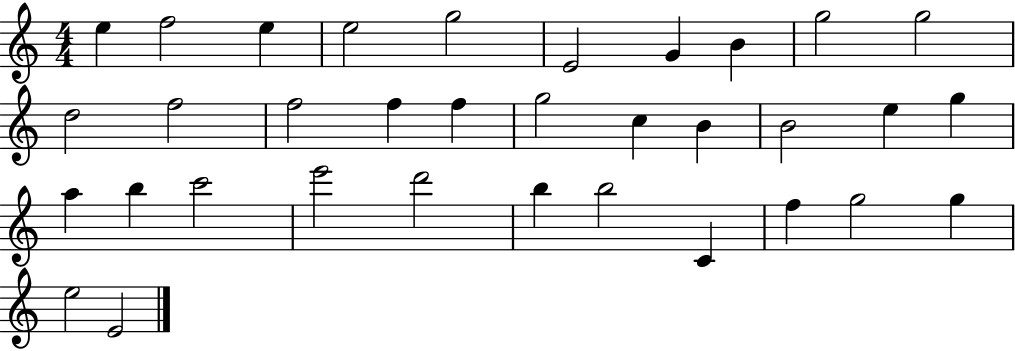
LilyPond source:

{
  \clef treble
  \numericTimeSignature
  \time 4/4
  \key c \major
  e''4 f''2 e''4 | e''2 g''2 | e'2 g'4 b'4 | g''2 g''2 | \break d''2 f''2 | f''2 f''4 f''4 | g''2 c''4 b'4 | b'2 e''4 g''4 | \break a''4 b''4 c'''2 | e'''2 d'''2 | b''4 b''2 c'4 | f''4 g''2 g''4 | \break e''2 e'2 | \bar "|."
}